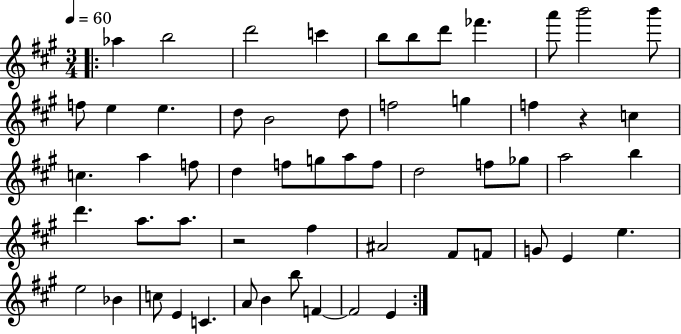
{
  \clef treble
  \numericTimeSignature
  \time 3/4
  \key a \major
  \tempo 4 = 60
  \repeat volta 2 { \bar ".|:" aes''4 b''2 | d'''2 c'''4 | b''8 b''8 d'''8 fes'''4. | a'''8 b'''2 b'''8 | \break f''8 e''4 e''4. | d''8 b'2 d''8 | f''2 g''4 | f''4 r4 c''4 | \break c''4. a''4 f''8 | d''4 f''8 g''8 a''8 f''8 | d''2 f''8 ges''8 | a''2 b''4 | \break d'''4. a''8. a''8. | r2 fis''4 | ais'2 fis'8 f'8 | g'8 e'4 e''4. | \break e''2 bes'4 | c''8 e'4 c'4. | a'8 b'4 b''8 f'4~ | f'2 e'4 | \break }
}